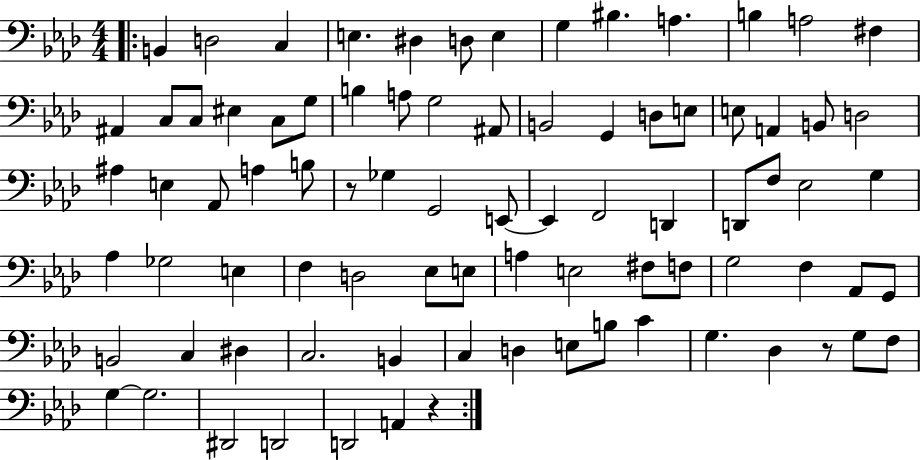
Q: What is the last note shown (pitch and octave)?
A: A2